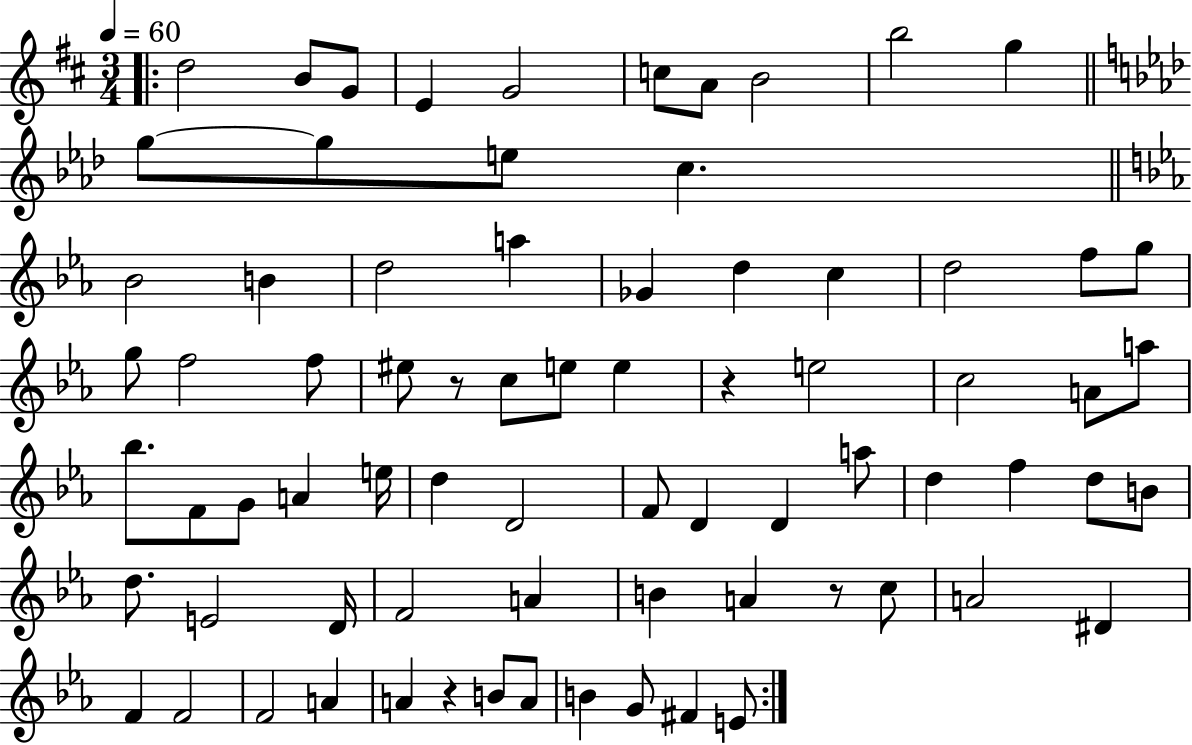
D5/h B4/e G4/e E4/q G4/h C5/e A4/e B4/h B5/h G5/q G5/e G5/e E5/e C5/q. Bb4/h B4/q D5/h A5/q Gb4/q D5/q C5/q D5/h F5/e G5/e G5/e F5/h F5/e E#5/e R/e C5/e E5/e E5/q R/q E5/h C5/h A4/e A5/e Bb5/e. F4/e G4/e A4/q E5/s D5/q D4/h F4/e D4/q D4/q A5/e D5/q F5/q D5/e B4/e D5/e. E4/h D4/s F4/h A4/q B4/q A4/q R/e C5/e A4/h D#4/q F4/q F4/h F4/h A4/q A4/q R/q B4/e A4/e B4/q G4/e F#4/q E4/e